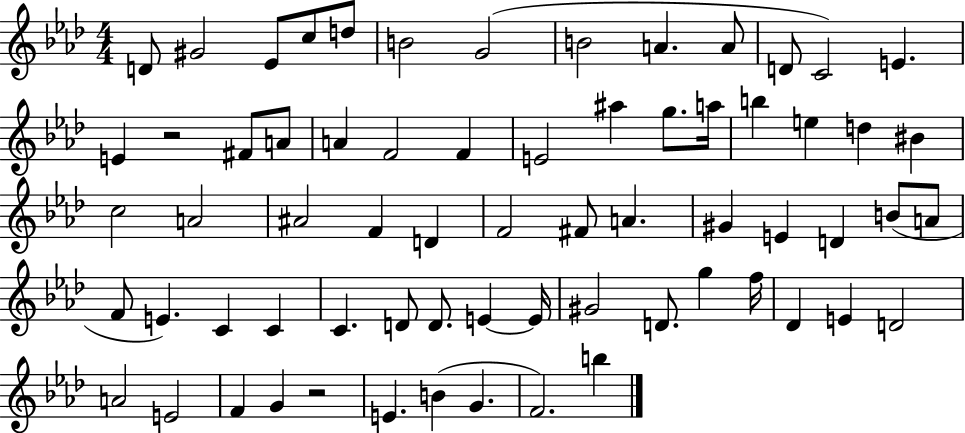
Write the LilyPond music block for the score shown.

{
  \clef treble
  \numericTimeSignature
  \time 4/4
  \key aes \major
  d'8 gis'2 ees'8 c''8 d''8 | b'2 g'2( | b'2 a'4. a'8 | d'8 c'2) e'4. | \break e'4 r2 fis'8 a'8 | a'4 f'2 f'4 | e'2 ais''4 g''8. a''16 | b''4 e''4 d''4 bis'4 | \break c''2 a'2 | ais'2 f'4 d'4 | f'2 fis'8 a'4. | gis'4 e'4 d'4 b'8( a'8 | \break f'8 e'4.) c'4 c'4 | c'4. d'8 d'8. e'4~ e'16 | gis'2 d'8. g''4 f''16 | des'4 e'4 d'2 | \break a'2 e'2 | f'4 g'4 r2 | e'4. b'4( g'4. | f'2.) b''4 | \break \bar "|."
}